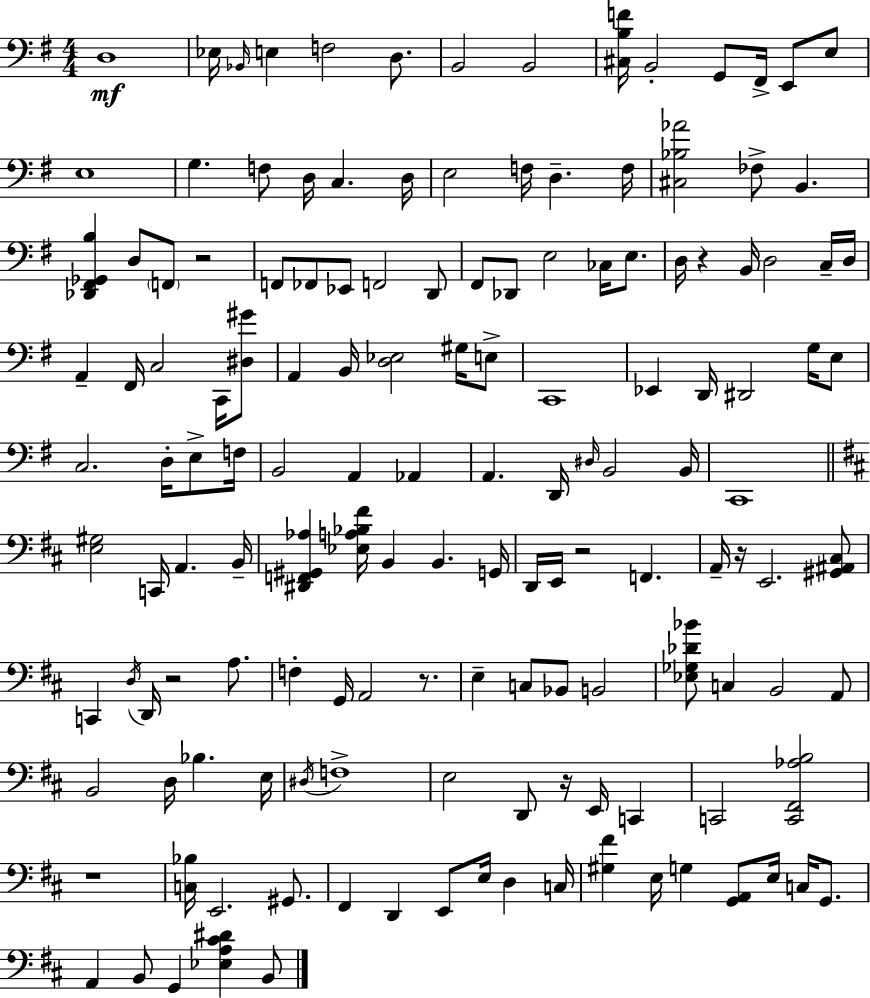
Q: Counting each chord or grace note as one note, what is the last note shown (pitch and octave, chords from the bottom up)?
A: B2